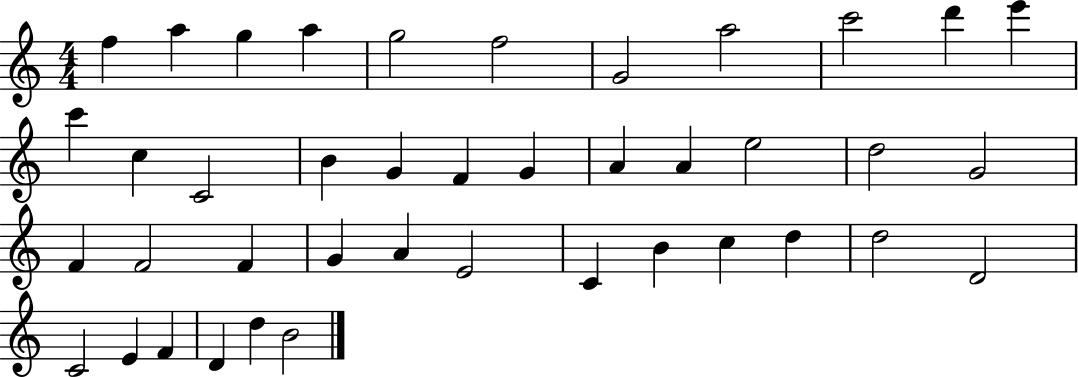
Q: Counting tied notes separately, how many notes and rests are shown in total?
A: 41